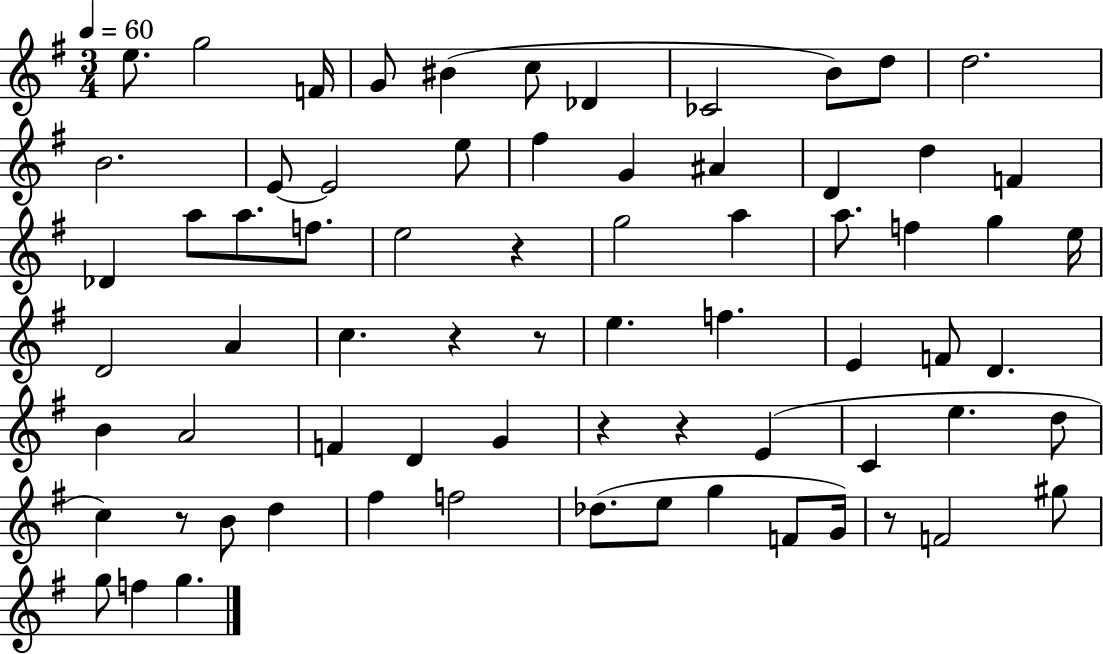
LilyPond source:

{
  \clef treble
  \numericTimeSignature
  \time 3/4
  \key g \major
  \tempo 4 = 60
  e''8. g''2 f'16 | g'8 bis'4( c''8 des'4 | ces'2 b'8) d''8 | d''2. | \break b'2. | e'8~ e'2 e''8 | fis''4 g'4 ais'4 | d'4 d''4 f'4 | \break des'4 a''8 a''8. f''8. | e''2 r4 | g''2 a''4 | a''8. f''4 g''4 e''16 | \break d'2 a'4 | c''4. r4 r8 | e''4. f''4. | e'4 f'8 d'4. | \break b'4 a'2 | f'4 d'4 g'4 | r4 r4 e'4( | c'4 e''4. d''8 | \break c''4) r8 b'8 d''4 | fis''4 f''2 | des''8.( e''8 g''4 f'8 g'16) | r8 f'2 gis''8 | \break g''8 f''4 g''4. | \bar "|."
}